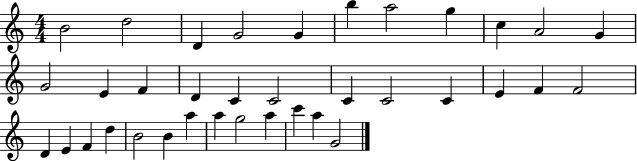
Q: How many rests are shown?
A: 0